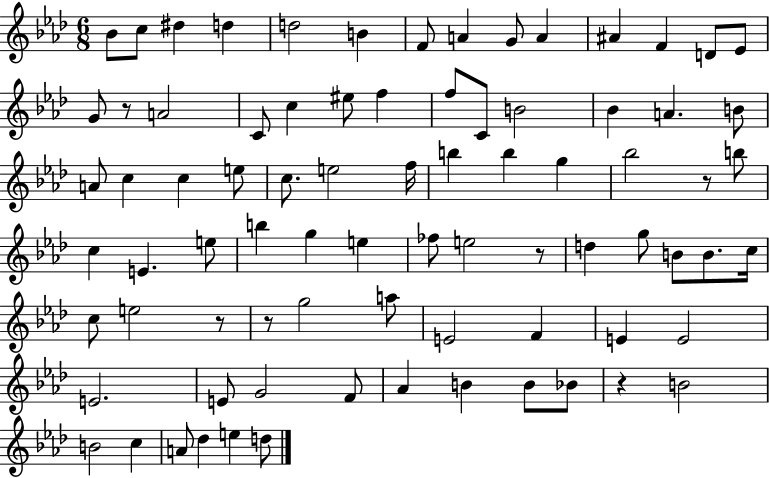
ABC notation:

X:1
T:
M:6/8
L:1/8
K:Ab
B c ^d2 =d2 | =d4 =B2 | F =A2 G =A2 | ^A2 F2 =D E |
G z =A4 | C c2 ^e f2 | f C =B4 | B2 =A3 =B |
=A c2 c2 =e | c3/2 =e4 f/2 | =b2 =b2 g2 | b4 z =b |
c2 =E3 =e | =b2 g2 =e2 | _f =e4 z | =d2 g =B =B3/2 c/2 |
c =e4 z | z g4 =a | =E4 F2 | =E2 =E4 |
=E6 | =E G4 F | A2 =B2 =B _B | z2 =B4 |
=B4 c2 | =A d2 =e2 =d |]